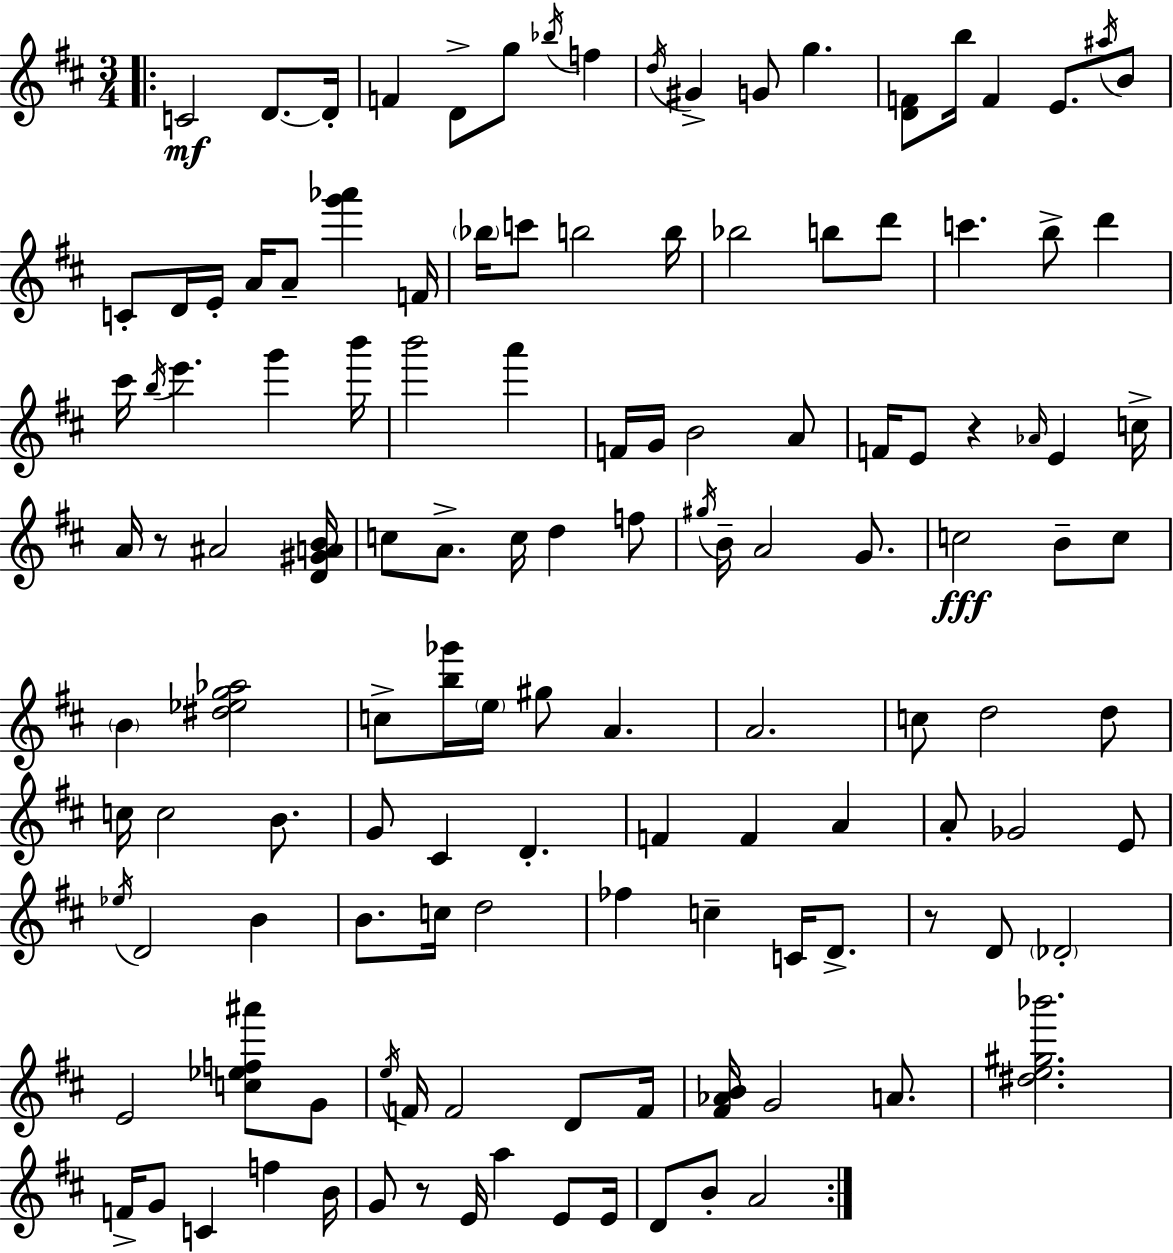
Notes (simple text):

C4/h D4/e. D4/s F4/q D4/e G5/e {Bb5/s} F5/q {D5/s} G#4/q G4/e G5/q. [D4,F4]/e B5/s F4/q E4/e. {A#5/s} B4/e C4/e D4/s E4/s A4/s A4/e [G6,Ab6]/q F4/s Bb5/s C6/e B5/h B5/s Bb5/h B5/e D6/e C6/q. B5/e D6/q C#6/s {B5/s} E6/q. G6/q B6/s B6/h A6/q F4/s G4/s B4/h A4/e F4/s E4/e R/q {Ab4/s} E4/q C5/s A4/s R/e A#4/h [D4,G#4,A4,B4]/s C5/e A4/e. C5/s D5/q F5/e {G#5/s} B4/s A4/h G4/e. C5/h B4/e C5/e B4/q [D#5,Eb5,G5,Ab5]/h C5/e [B5,Gb6]/s E5/s G#5/e A4/q. A4/h. C5/e D5/h D5/e C5/s C5/h B4/e. G4/e C#4/q D4/q. F4/q F4/q A4/q A4/e Gb4/h E4/e {Eb5/s} D4/h B4/q B4/e. C5/s D5/h Fb5/q C5/q C4/s D4/e. R/e D4/e Db4/h E4/h [C5,Eb5,F5,A#6]/e G4/e {E5/s} F4/s F4/h D4/e F4/s [F#4,Ab4,B4]/s G4/h A4/e. [D#5,E5,G#5,Bb6]/h. F4/s G4/e C4/q F5/q B4/s G4/e R/e E4/s A5/q E4/e E4/s D4/e B4/e A4/h